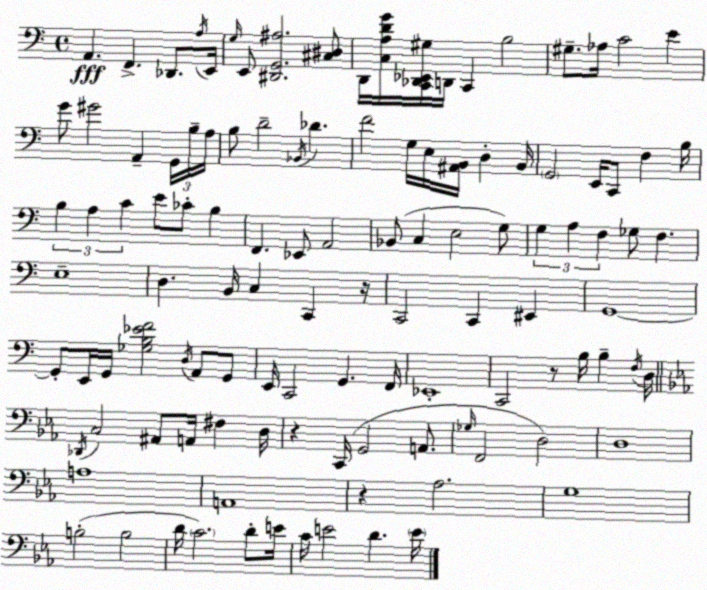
X:1
T:
M:C
L:1/8
K:C clef=bass
!fff!A,,3 !accent!F,,3 _D,,3/2 {/A,/2} E,,/2 | {G,/2} E,, [^D,,G,,^A,]6 [^C,^D,] | D,,/2 [C,A,DG]/2 [C,,_D,,_E,,^G,]/2 =D,,/2 C,,2 B,4 | !tenuto!^G,3/2 _A,/2 C4 E2 |
G ^G4 !tenuto!A,,2 (3=G,,/2 !tenuto!B,/2 A,/2 | B, !tenuto!D4 {/_B,,/2} _D3 | F4 G,/2 E,/2 [^A,,B,,]/2 .D,2 B,,/2 | G,,4 E,,/2 C,, F,2 B,/2 |
(3B,2 A,2 C2 E ._C B,2 | F,,3 _E,, A,,4 | (_B,, C,2 E,4 G,) | (3G,2 A,2 F,2 _G, F,3 |
!tenuto!E,8 | D,3 B,,/2 C,2 C,,2 z/2 | C,,4 C,,2 ^E,,2 | G,,8- |
.G,, E,,/2 G,,/2 [_G,B,_EF]4 {/D,/2} A,, =G,, | E,,/2 C,,4 G,,3 F,,/2 | ._E,,8 | C,,4 z B,/2 !tenuto!B,2 {/F,/2} D,/2 ||
K:Eb clef=bass
{/_D,,/2} C,4 ^A,, =A,,/2 ^F,2 =D,/2 | z2 (C,,/2 G,,4 =A,,3/2 | {_G,/2} F,,4 D,4) | D,8 |
=A,8 | =A,,8 | z2 A,6 | G,8 |
(.=B,4 =B,4 | D/2 C6) .D =E/2 | C/2 =E4 D3 =E/2 |]